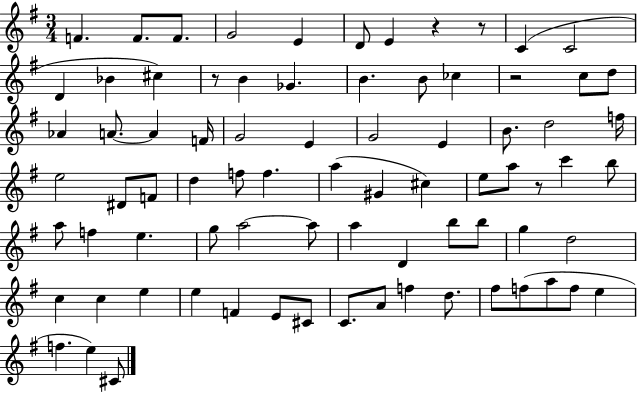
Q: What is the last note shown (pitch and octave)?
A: C#4